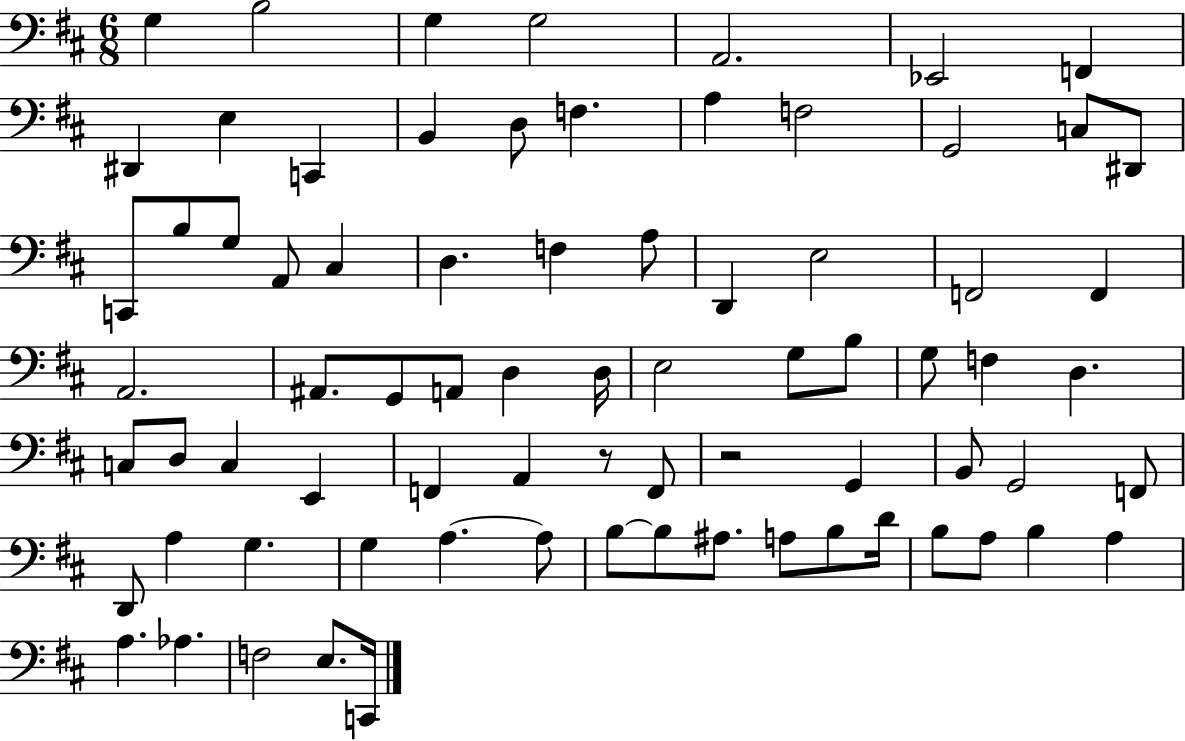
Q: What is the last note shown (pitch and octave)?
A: C2